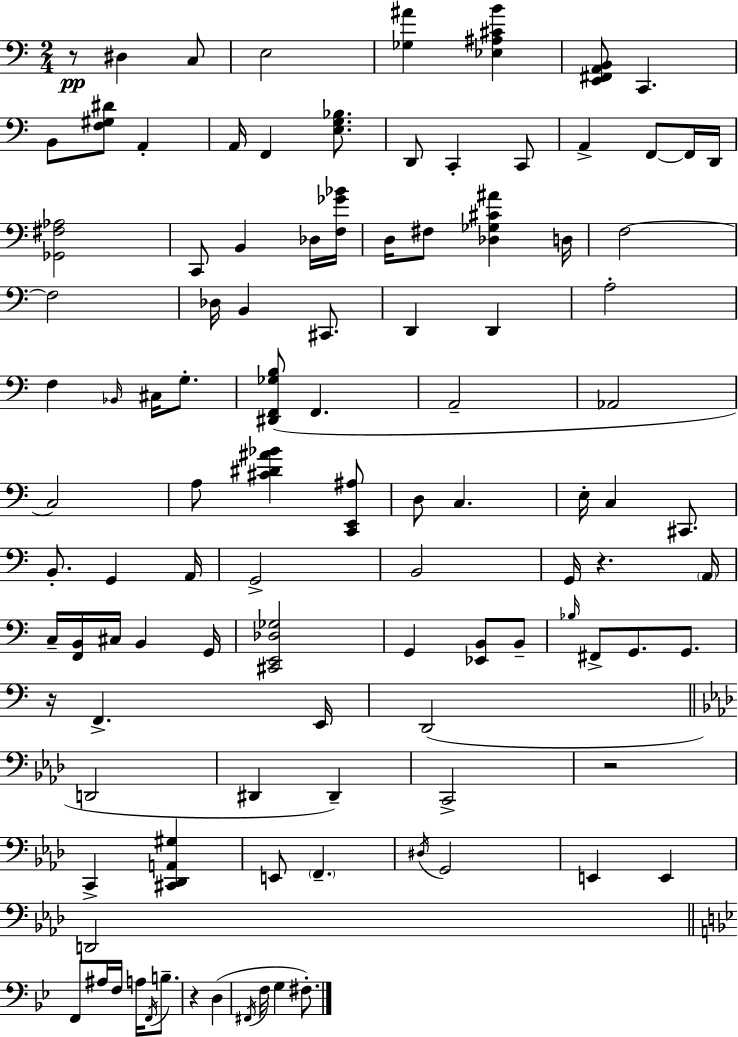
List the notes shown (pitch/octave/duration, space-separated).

R/e D#3/q C3/e E3/h [Gb3,A#4]/q [Eb3,A#3,C#4,B4]/q [E2,F#2,A2,B2]/e C2/q. B2/e [F3,G#3,D#4]/e A2/q A2/s F2/q [E3,G3,Bb3]/e. D2/e C2/q C2/e A2/q F2/e F2/s D2/s [Gb2,F#3,Ab3]/h C2/e B2/q Db3/s [F3,Gb4,Bb4]/s D3/s F#3/e [Db3,Gb3,C#4,A#4]/q D3/s F3/h F3/h Db3/s B2/q C#2/e. D2/q D2/q A3/h F3/q {Bb2/s} C#3/s G3/e. [D#2,F2,Gb3,B3]/e F2/q. A2/h Ab2/h C3/h A3/e [C#4,D#4,A#4,Bb4]/q [C2,E2,A#3]/e D3/e C3/q. E3/s C3/q C#2/e. B2/e. G2/q A2/s G2/h B2/h G2/s R/q. A2/s C3/s [F2,B2]/s C#3/s B2/q G2/s [C#2,E2,Db3,Gb3]/h G2/q [Eb2,B2]/e B2/e {Bb3/s} F#2/e G2/e. G2/e. R/s F2/q. E2/s D2/h D2/h D#2/q D#2/q C2/h R/h C2/q [C#2,Db2,A2,G#3]/q E2/e F2/q. {D#3/s} G2/h E2/q E2/q D2/h F2/e A#3/s F3/s A3/s {F2/s} B3/e. R/q D3/q {F#2/s} F3/s G3/q F#3/e.